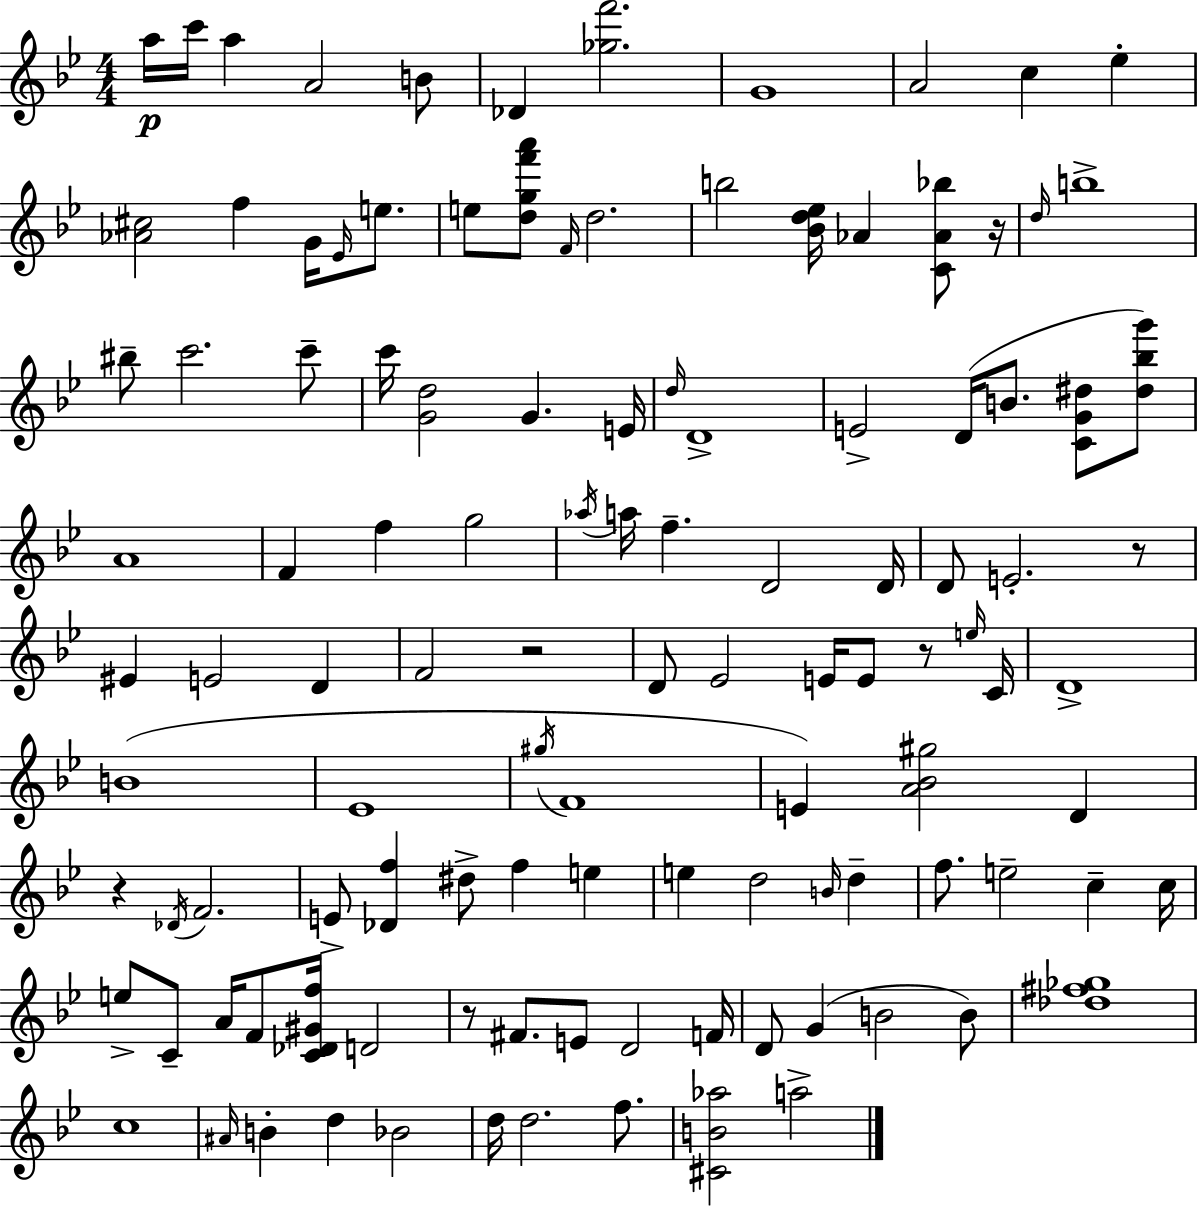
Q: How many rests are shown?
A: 6